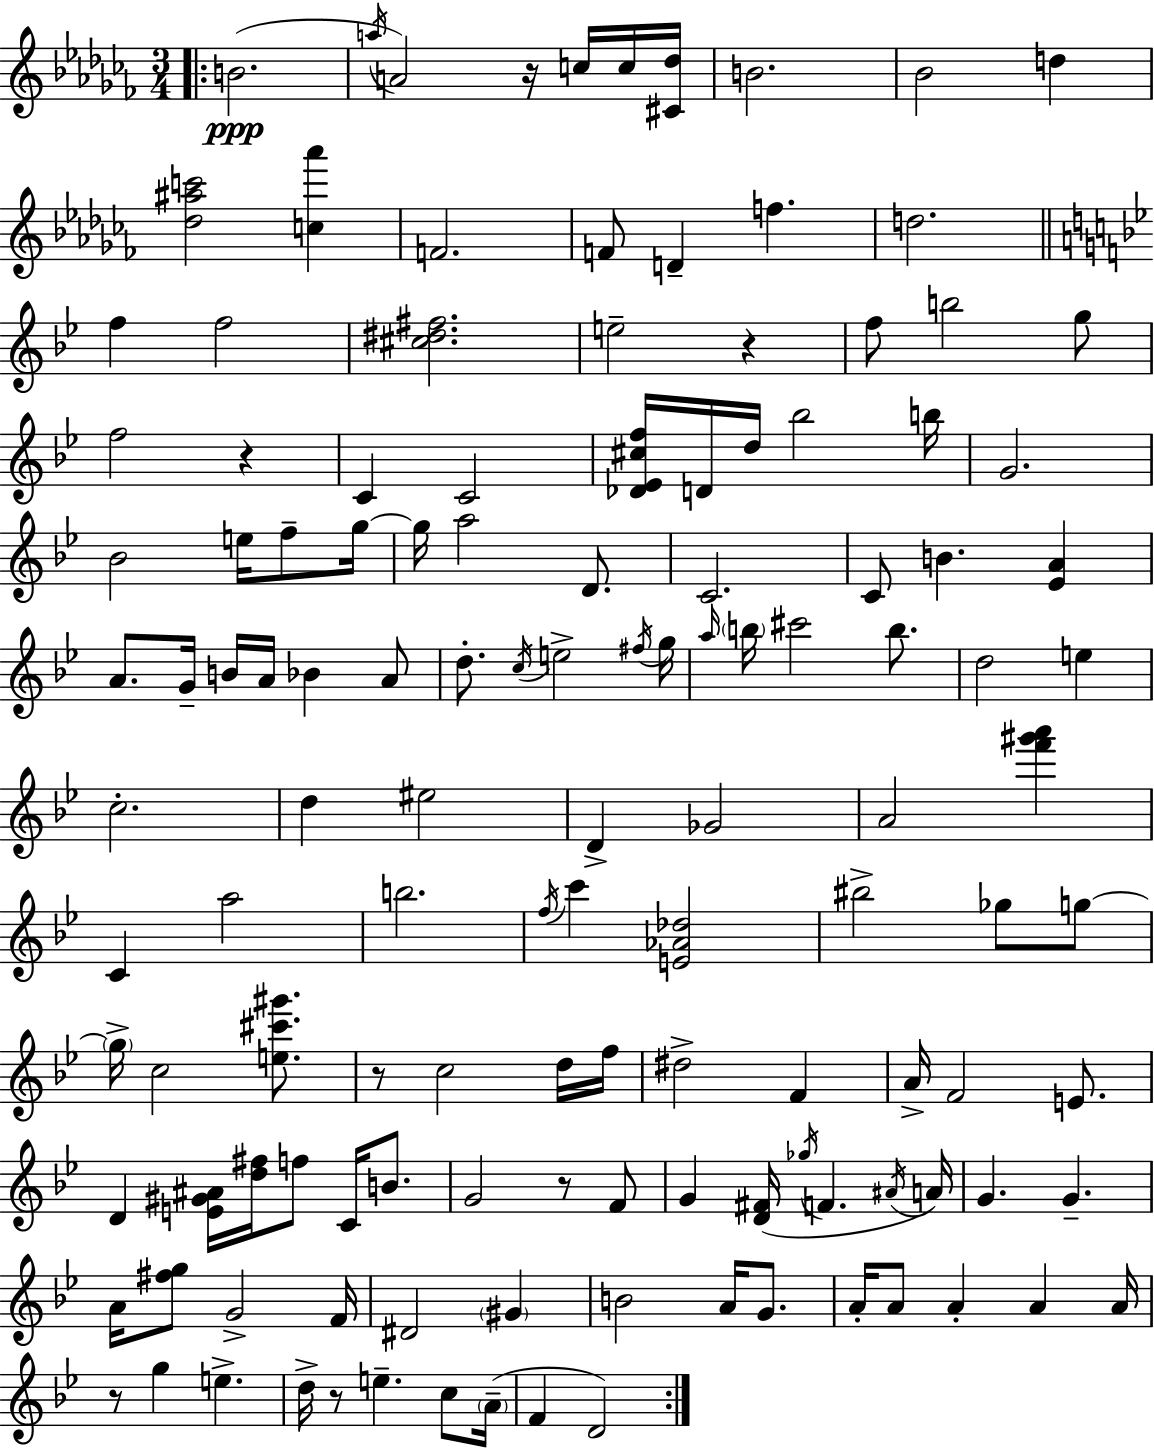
B4/h. {A5/s} A4/h R/s C5/s C5/s [C#4,Db5]/s B4/h. Bb4/h D5/q [Db5,A#5,C6]/h [C5,Ab6]/q F4/h. F4/e D4/q F5/q. D5/h. F5/q F5/h [C#5,D#5,F#5]/h. E5/h R/q F5/e B5/h G5/e F5/h R/q C4/q C4/h [Db4,Eb4,C#5,F5]/s D4/s D5/s Bb5/h B5/s G4/h. Bb4/h E5/s F5/e G5/s G5/s A5/h D4/e. C4/h. C4/e B4/q. [Eb4,A4]/q A4/e. G4/s B4/s A4/s Bb4/q A4/e D5/e. {C5/s} E5/h {F#5/s} G5/s {A5/s} B5/s C#6/h B5/e. D5/h E5/q C5/h. D5/q E#5/h D4/q Gb4/h A4/h [F6,G#6,A6]/q C4/q A5/h B5/h. {F5/s} C6/q [E4,Ab4,Db5]/h B#5/h Gb5/e G5/e G5/s C5/h [E5,C#6,G#6]/e. R/e C5/h D5/s F5/s D#5/h F4/q A4/s F4/h E4/e. D4/q [E4,G#4,A#4]/s [D5,F#5]/s F5/e C4/s B4/e. G4/h R/e F4/e G4/q [D4,F#4]/s {Gb5/s} F4/q. {A#4/s} A4/s G4/q. G4/q. A4/s [F#5,G5]/e G4/h F4/s D#4/h G#4/q B4/h A4/s G4/e. A4/s A4/e A4/q A4/q A4/s R/e G5/q E5/q. D5/s R/e E5/q. C5/e A4/s F4/q D4/h